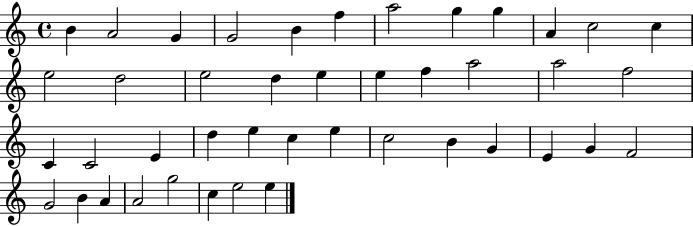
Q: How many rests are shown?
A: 0